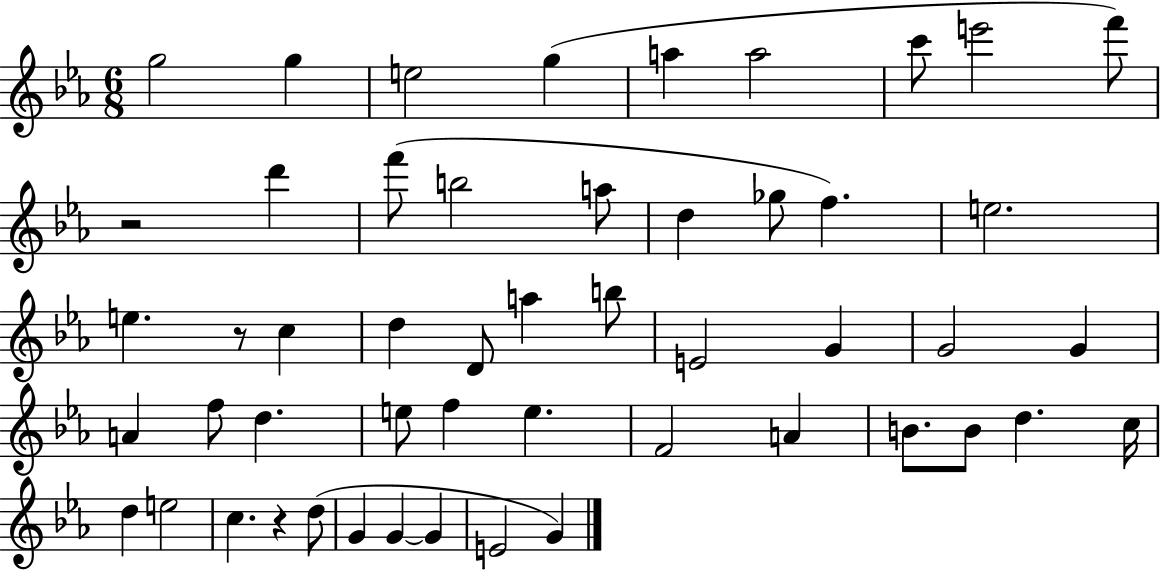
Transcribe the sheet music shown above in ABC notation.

X:1
T:
M:6/8
L:1/8
K:Eb
g4 g2 | =e4 (g2 | =a2 =a4 | c' =e'4 f') |
z4 d'2 | (f' =b4 =a | d2 _g f3) | =e6 |
=e3 z c2 | d2 D =a2 =b | =E4 G2 | G4 G2 |
=A2 f d3 | =e f2 =e3 | F4 =A2 | =B3/2 =B d3 c/2 |
d2 =e4 | c3 z2 (d | G2 G2- G2 | =E4 G2) |]